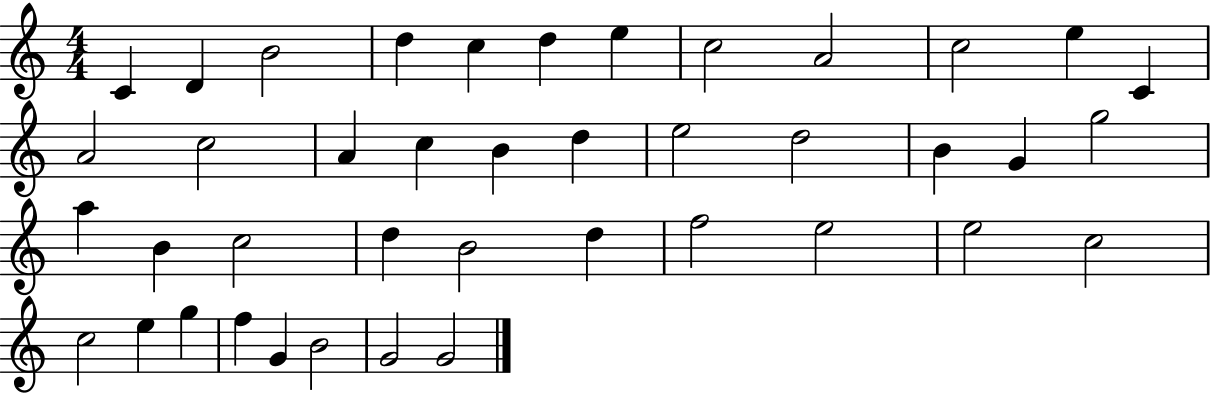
{
  \clef treble
  \numericTimeSignature
  \time 4/4
  \key c \major
  c'4 d'4 b'2 | d''4 c''4 d''4 e''4 | c''2 a'2 | c''2 e''4 c'4 | \break a'2 c''2 | a'4 c''4 b'4 d''4 | e''2 d''2 | b'4 g'4 g''2 | \break a''4 b'4 c''2 | d''4 b'2 d''4 | f''2 e''2 | e''2 c''2 | \break c''2 e''4 g''4 | f''4 g'4 b'2 | g'2 g'2 | \bar "|."
}